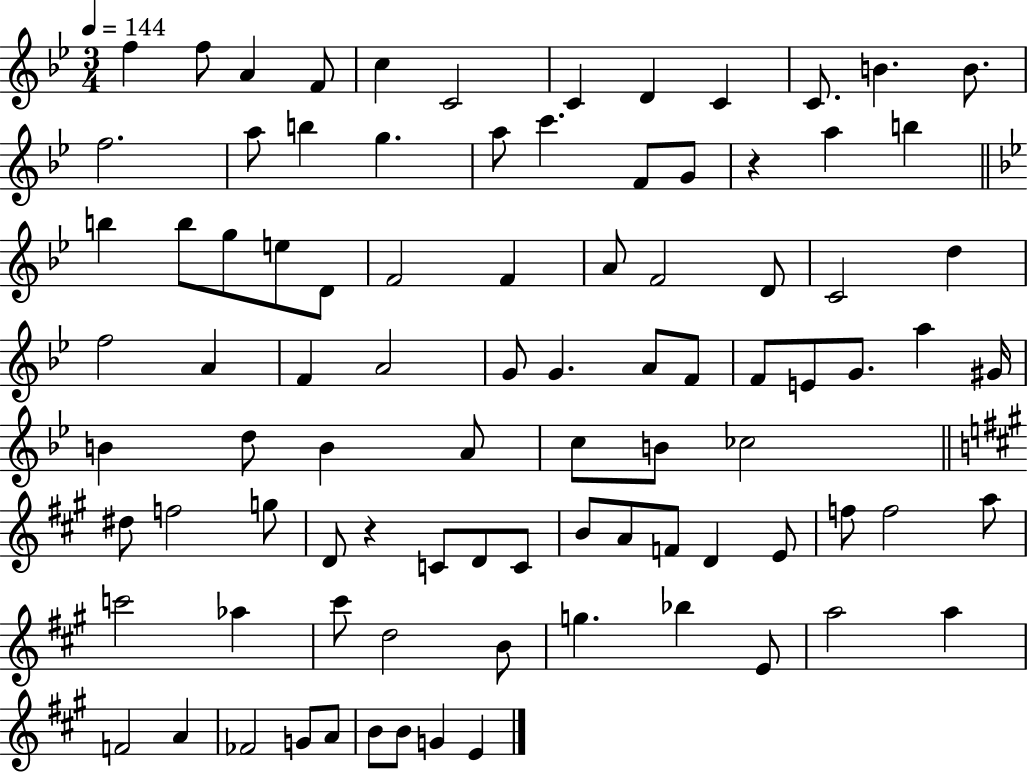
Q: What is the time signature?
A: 3/4